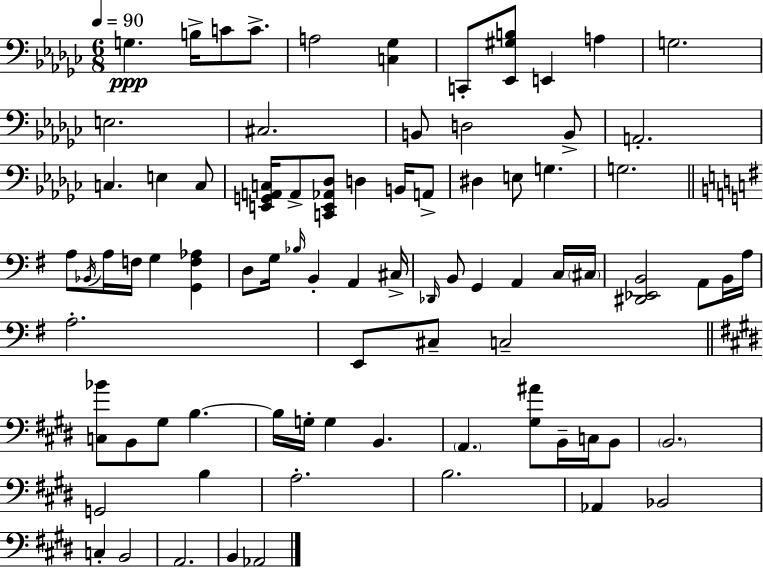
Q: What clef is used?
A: bass